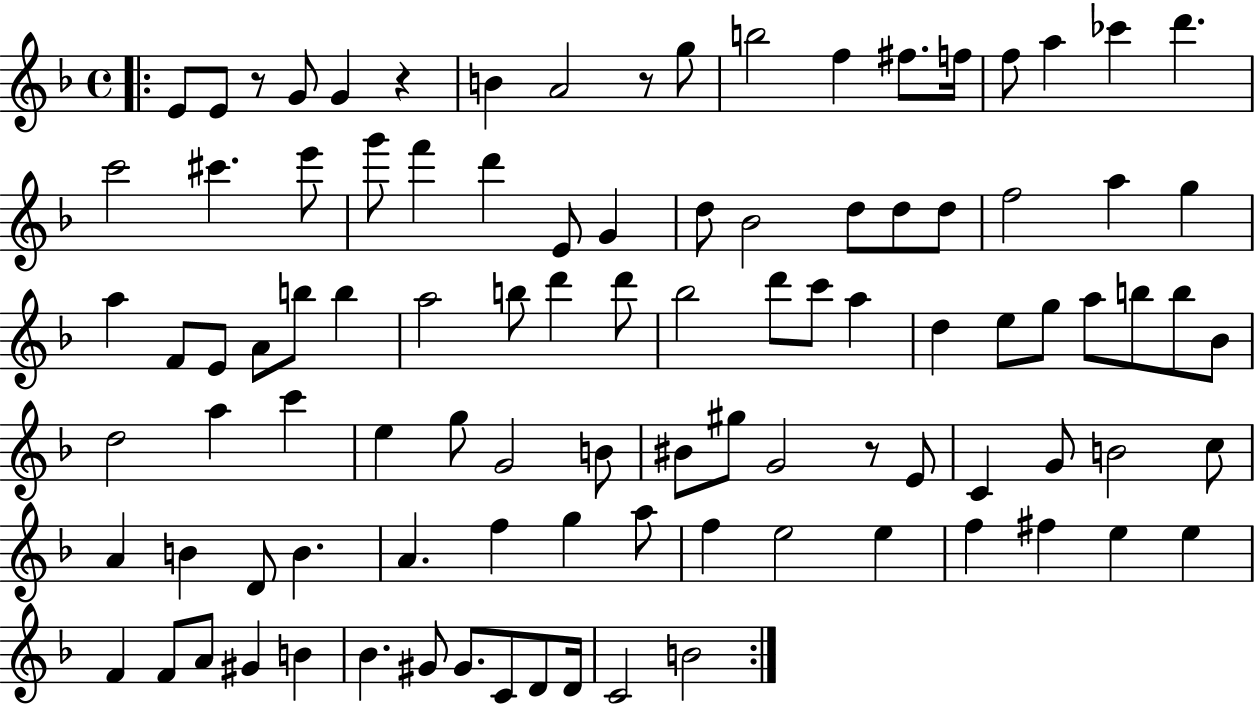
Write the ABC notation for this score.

X:1
T:
M:C
L:1/8
K:F
|: E E z G G2 z2 | =B2 A4 z g | =b4 f2 ^f3/2 =f/2 | f a2 _c'2 d'3 |
c'4 ^c'3 e' | g' f'2 d'2 E G2 | d B4 d d d | f4 a2 g2 |
a2 F E A =b =b2 | a4 =b d'2 d' | b4 d' c' a2 | d2 e g a =b =b _B |
d4 a2 c'2 | e2 g G4 =B | ^B ^g =G4 z E | C2 G =B4 c |
A2 =B2 D =B3 | A3 f2 g2 a | f2 e4 e2 | f2 ^f2 e2 e2 |
F2 F A ^G2 =B2 | B3 ^G ^G3/2 C D D/2 | C4 =B4 :|